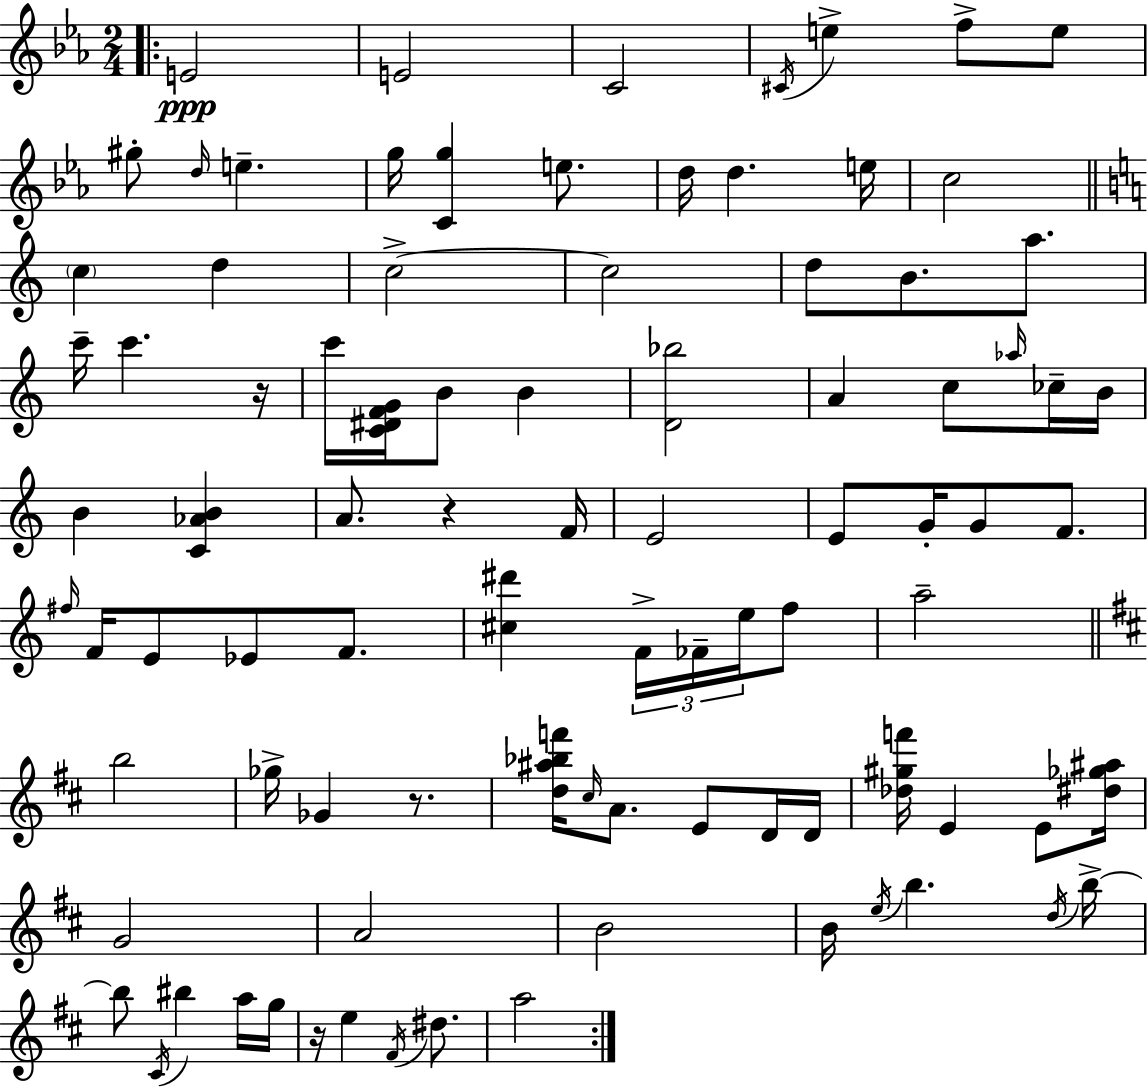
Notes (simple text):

E4/h E4/h C4/h {C#4/s} E5/q F5/e E5/e G#5/e {D5/s} E5/q. G5/s [C4,G5]/q E5/e. D5/s D5/q. E5/s C5/h C5/q D5/q C5/h C5/h D5/e B4/e. A5/e. C6/s C6/q. R/s C6/s [C4,D#4,F4,G4]/s B4/e B4/q [D4,Bb5]/h A4/q C5/e {Ab5/s} Cb5/s B4/s B4/q [C4,Ab4,B4]/q A4/e. R/q F4/s E4/h E4/e G4/s G4/e F4/e. {F#5/s} F4/s E4/e Eb4/e F4/e. [C#5,D#6]/q 3(F4/s Fb4/s E5/s) F5/e A5/h B5/h Gb5/s Gb4/q R/e. [D5,A#5,Bb5,F6]/s {C#5/s} A4/e. E4/e D4/s D4/s [Db5,G#5,F6]/s E4/q E4/e [D#5,Gb5,A#5]/s G4/h A4/h B4/h B4/s {E5/s} B5/q. {D5/s} B5/s B5/e {C#4/s} B#5/q A5/s G5/s R/s E5/q {F#4/s} D#5/e. A5/h